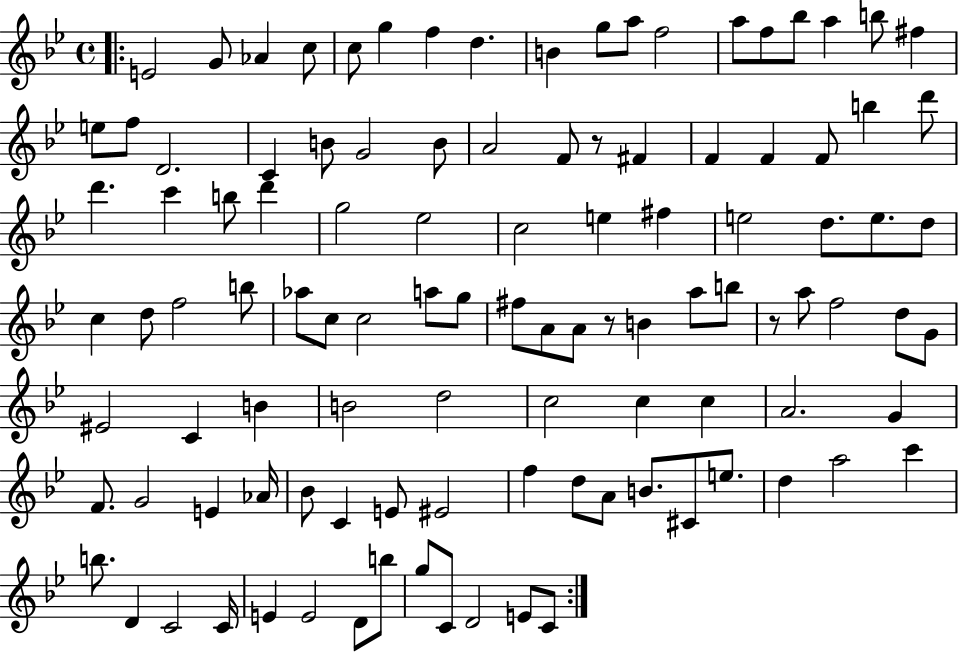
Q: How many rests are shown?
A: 3